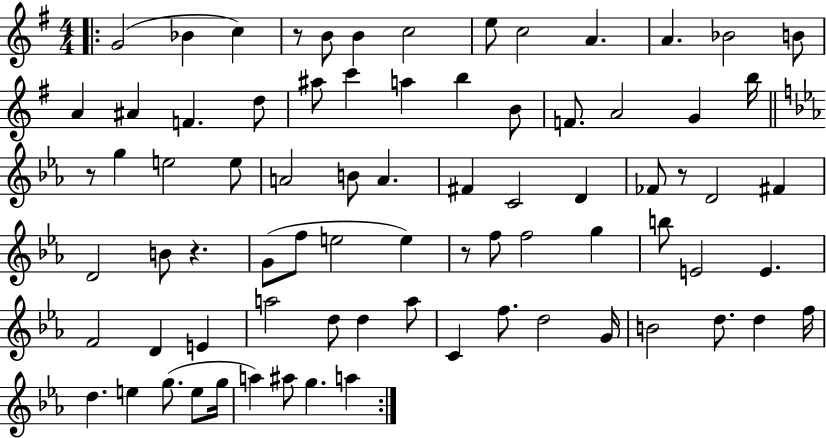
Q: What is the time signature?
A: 4/4